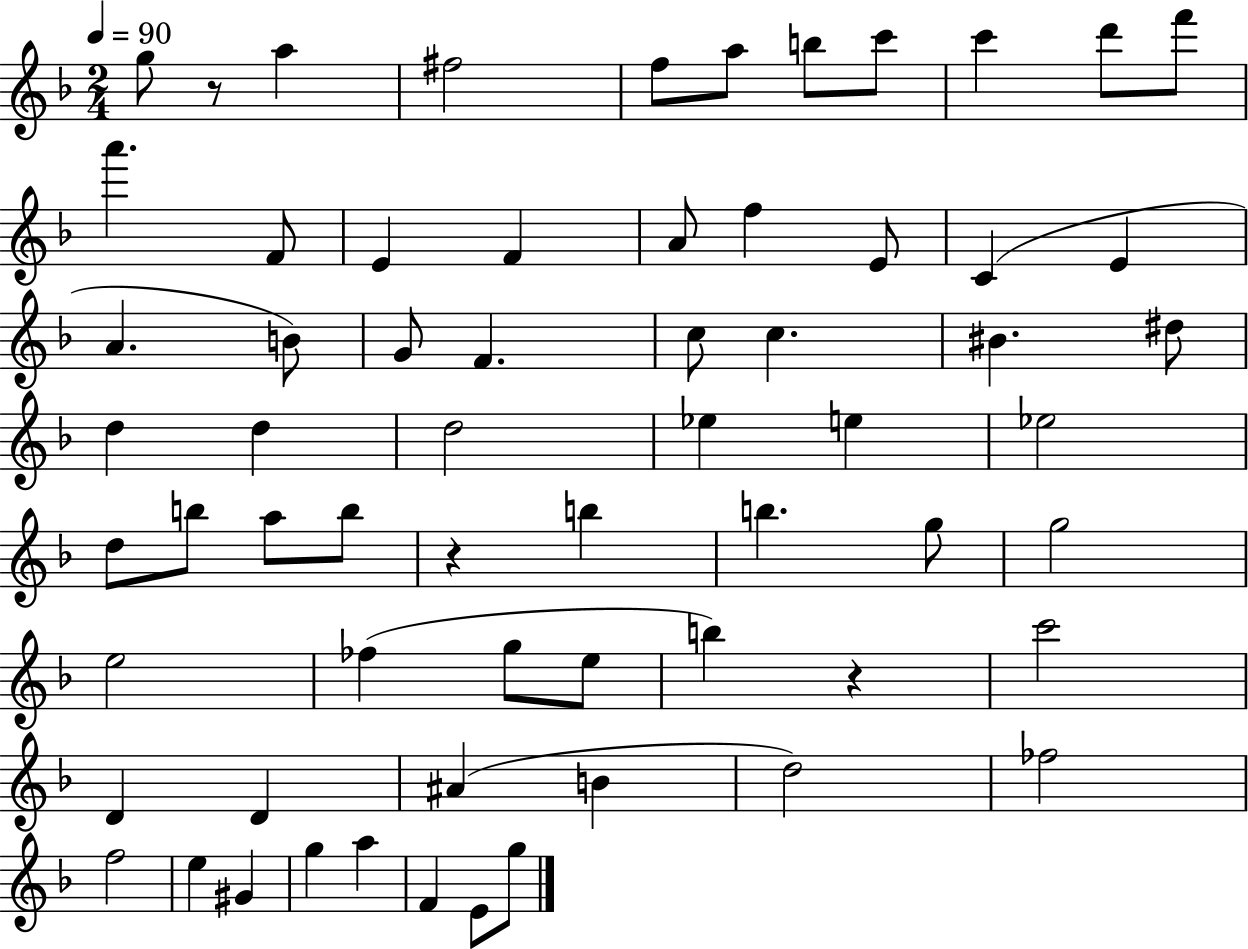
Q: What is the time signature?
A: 2/4